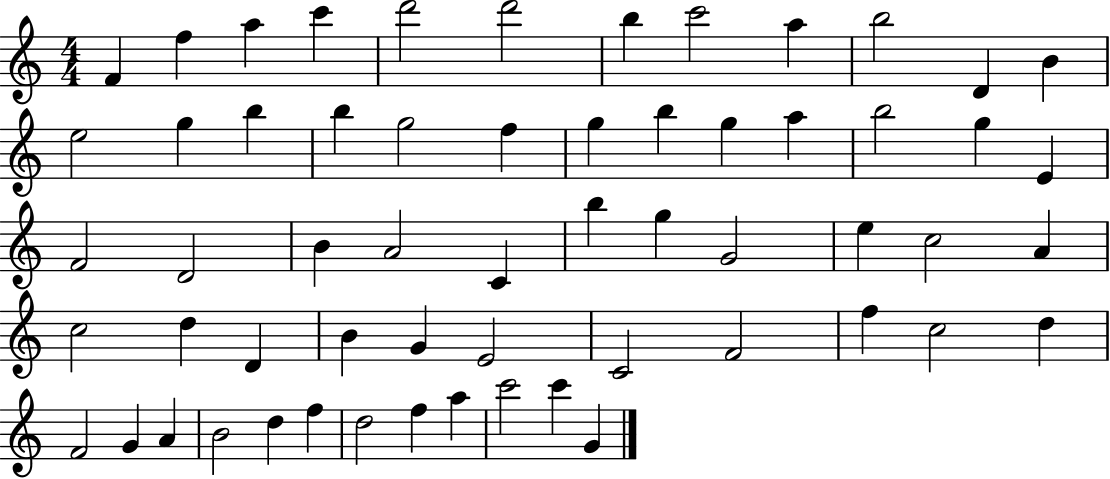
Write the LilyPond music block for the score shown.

{
  \clef treble
  \numericTimeSignature
  \time 4/4
  \key c \major
  f'4 f''4 a''4 c'''4 | d'''2 d'''2 | b''4 c'''2 a''4 | b''2 d'4 b'4 | \break e''2 g''4 b''4 | b''4 g''2 f''4 | g''4 b''4 g''4 a''4 | b''2 g''4 e'4 | \break f'2 d'2 | b'4 a'2 c'4 | b''4 g''4 g'2 | e''4 c''2 a'4 | \break c''2 d''4 d'4 | b'4 g'4 e'2 | c'2 f'2 | f''4 c''2 d''4 | \break f'2 g'4 a'4 | b'2 d''4 f''4 | d''2 f''4 a''4 | c'''2 c'''4 g'4 | \break \bar "|."
}